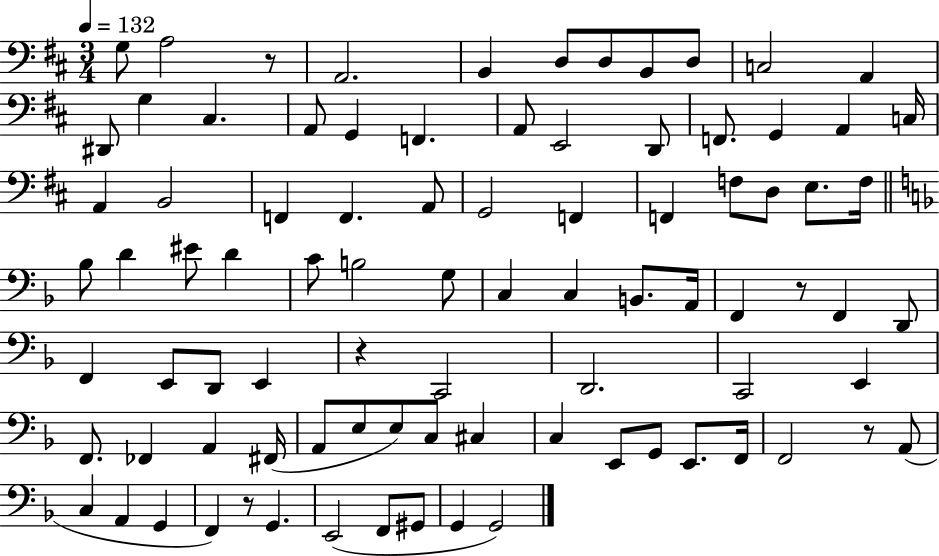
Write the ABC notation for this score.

X:1
T:
M:3/4
L:1/8
Q:1/4=132
K:D clef=bass
G, A,4 z | A,,6 | B,,2 D, D, B,, D, | =C,4 A,,2 |
^D,, G,2 C,3 | A,, G,,2 =F,,3 | A,, E,,4 D,, | =F,,3/2 G,,2 A,,2 =C,/2 |
A,,2 B,,4 | =F,,2 =F,,3 A,, | G,,4 =F,,2 | =F,,2 =F, D, E,3/2 =F,/2 ||
K:Dm clef=bass
B, D2 ^E D2 | C =B,4 G, | C,2 C,2 =B,,3/2 A,,/2 | F,,2 z F,,2 D,, |
F,,2 E,, D,, E,,2 | z2 C,,4 | D,,6 | C,,4 E,,2 |
F,,3/2 _F,,2 A,,2 (^F,,/2 | A,, E, E,) C, ^C,2 | C,2 E,, G,, E,,3/2 F,,/2 | F,,4 z (A,, |
C,2 A,,2 G,,2 | F,,2) z G,,3 | (E,,4 F,, ^G,, | G,,2 G,,4) |]